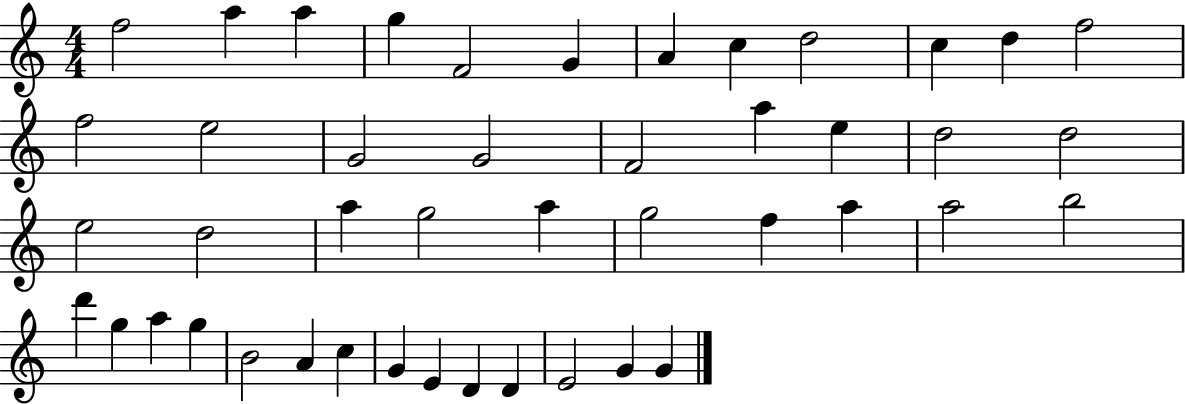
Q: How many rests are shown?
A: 0